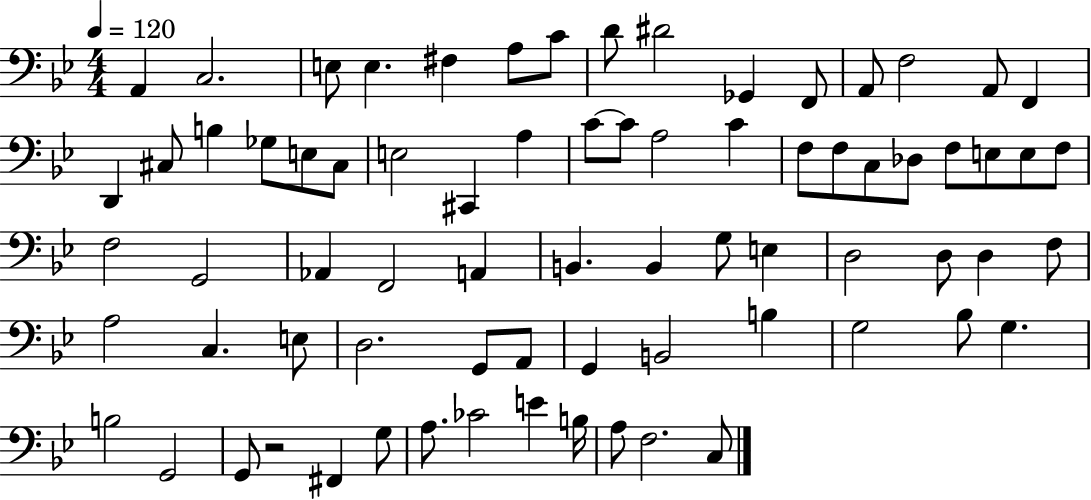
A2/q C3/h. E3/e E3/q. F#3/q A3/e C4/e D4/e D#4/h Gb2/q F2/e A2/e F3/h A2/e F2/q D2/q C#3/e B3/q Gb3/e E3/e C#3/e E3/h C#2/q A3/q C4/e C4/e A3/h C4/q F3/e F3/e C3/e Db3/e F3/e E3/e E3/e F3/e F3/h G2/h Ab2/q F2/h A2/q B2/q. B2/q G3/e E3/q D3/h D3/e D3/q F3/e A3/h C3/q. E3/e D3/h. G2/e A2/e G2/q B2/h B3/q G3/h Bb3/e G3/q. B3/h G2/h G2/e R/h F#2/q G3/e A3/e. Cb4/h E4/q B3/s A3/e F3/h. C3/e